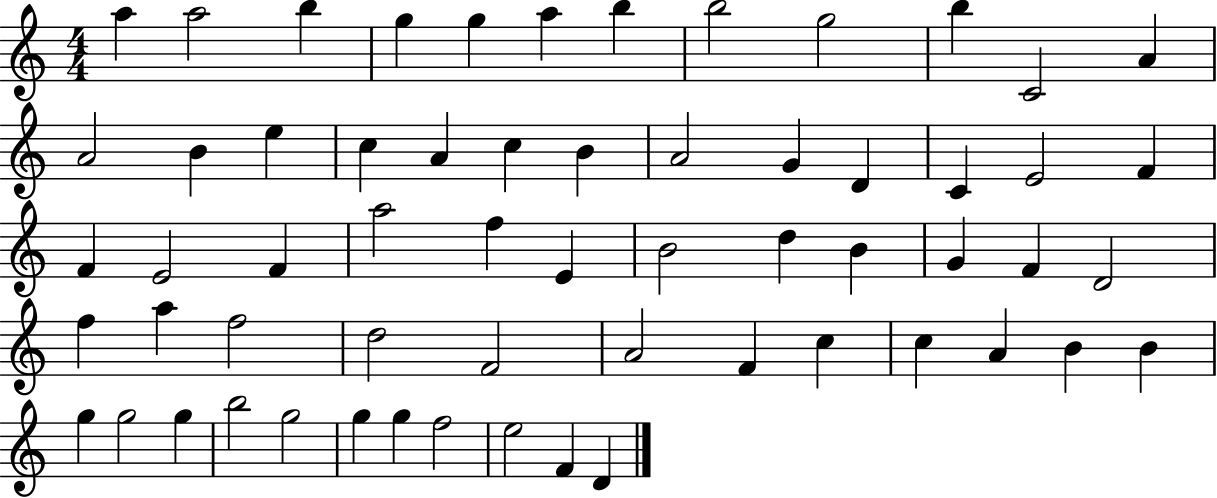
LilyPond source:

{
  \clef treble
  \numericTimeSignature
  \time 4/4
  \key c \major
  a''4 a''2 b''4 | g''4 g''4 a''4 b''4 | b''2 g''2 | b''4 c'2 a'4 | \break a'2 b'4 e''4 | c''4 a'4 c''4 b'4 | a'2 g'4 d'4 | c'4 e'2 f'4 | \break f'4 e'2 f'4 | a''2 f''4 e'4 | b'2 d''4 b'4 | g'4 f'4 d'2 | \break f''4 a''4 f''2 | d''2 f'2 | a'2 f'4 c''4 | c''4 a'4 b'4 b'4 | \break g''4 g''2 g''4 | b''2 g''2 | g''4 g''4 f''2 | e''2 f'4 d'4 | \break \bar "|."
}